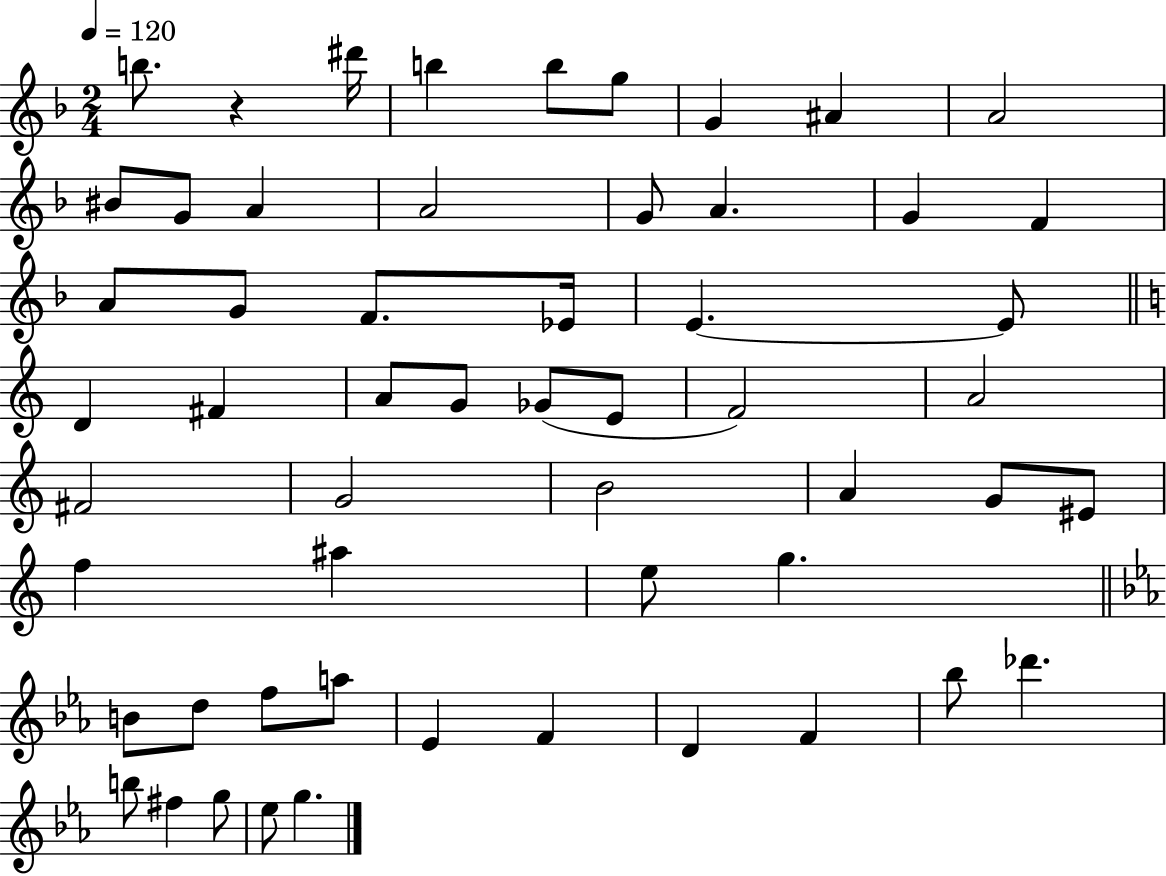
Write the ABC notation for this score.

X:1
T:
M:2/4
L:1/8
Q:1/4=120
K:F
=b3/2 z2 ^d'/2 | =b2 =b g | G2 ^A2 | A4 |
^B G A2 | A4 | G A3 | G2 F2 |
A G F3/2 _E/2 | E3- E ||
K:Am
D2 ^F2 | A G (_G E | F4) | A4 |
^F4 | G4 | B4 | A2 G ^E |
f2 ^a2 | e g3 ||
K:Eb
=B d f =a | E2 F2 | D2 F2 | b _d'3 |
=b ^f2 g | e g3 |]